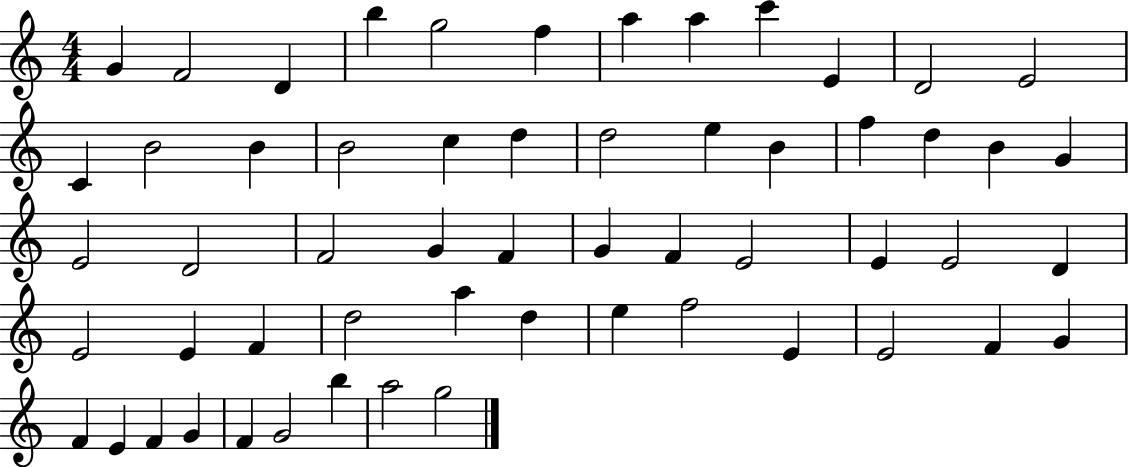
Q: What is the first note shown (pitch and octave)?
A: G4